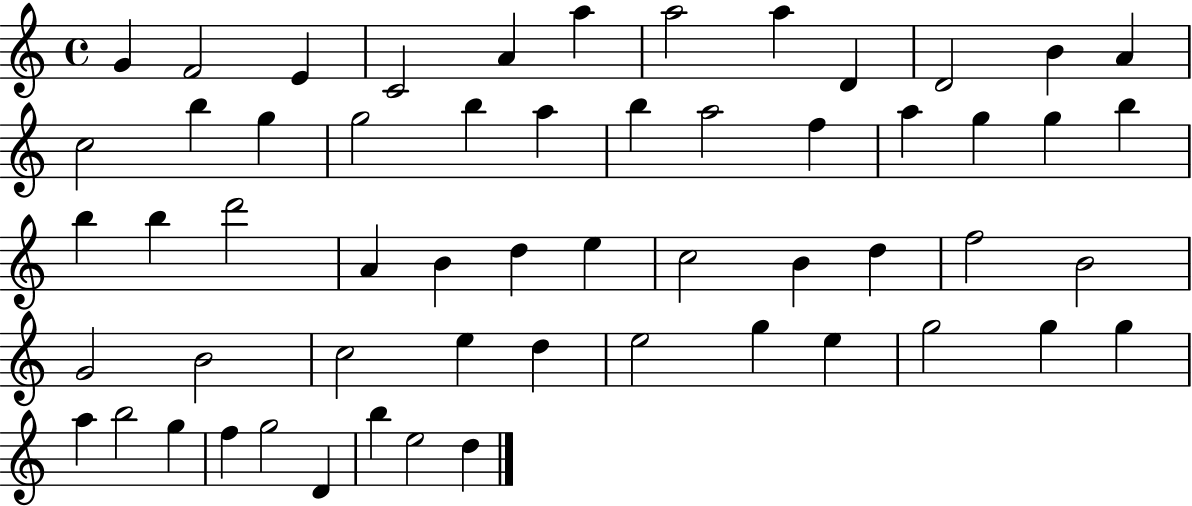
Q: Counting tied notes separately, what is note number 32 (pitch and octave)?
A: E5